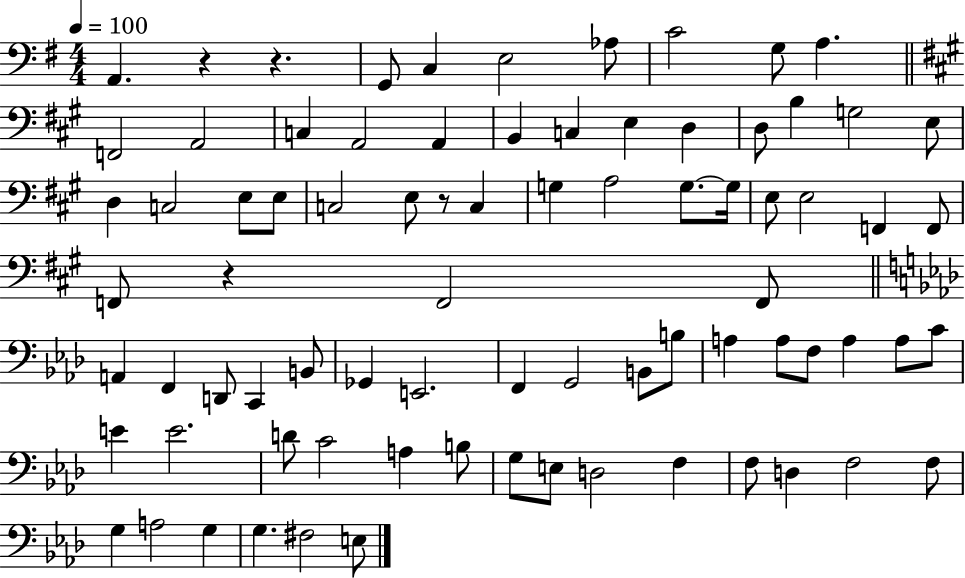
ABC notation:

X:1
T:
M:4/4
L:1/8
Q:1/4=100
K:G clef=bass
A,,3 z2 z3 | G,, C,2 E,4 _A, | C4 G, A,3 ||
K:A clef=bass
=F,,4 A,,4 | =C,2 A,,4 A,,2 | B,,2 =C,2 E,2 D,2 | D, B,2 =G,4 E, |
D,2 =C,4 E, E, | =C,4 E, z =C,2 | =G,2 A,4 =G,3/2- =G,/2 | E, E,4 =F,,2 =F,, |
=F,, z2 =F,,4 =F,, ||
K:Fm clef=bass
=A,,2 F,,2 =D,, C,,2 =B,, | _G,,2 =E,,6 | F,,2 G,,4 =B,, =B, | =A,2 =A, F, =A,2 =A, C |
=E2 =E6 | =D C4 =A,2 =B, | G, =E, =D,4 F,2 | F, =D,2 F,4 F, |
G,2 =A,4 G,2 | G,3 ^F,4 =E, |]